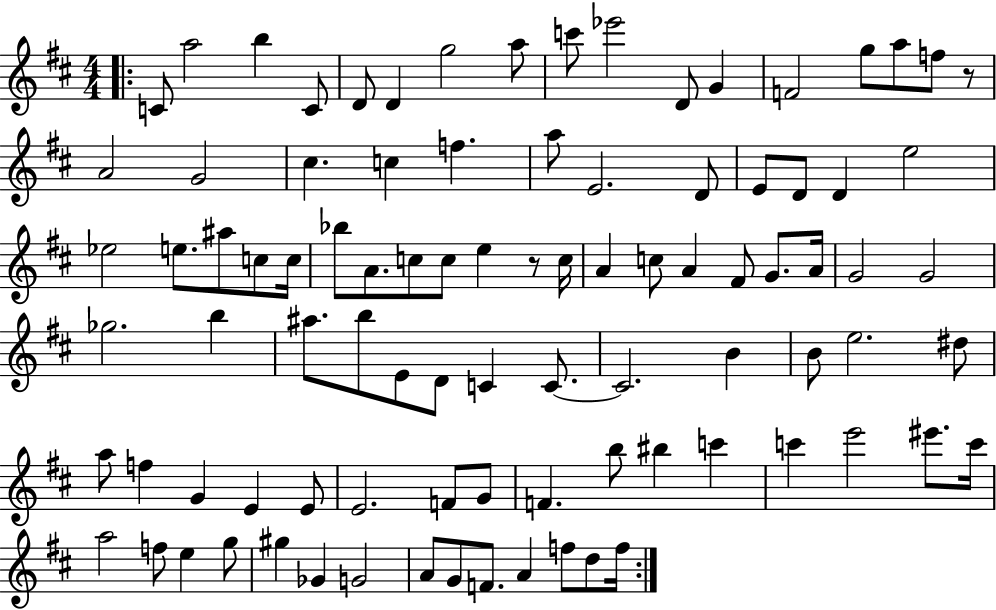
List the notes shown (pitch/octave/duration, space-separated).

C4/e A5/h B5/q C4/e D4/e D4/q G5/h A5/e C6/e Eb6/h D4/e G4/q F4/h G5/e A5/e F5/e R/e A4/h G4/h C#5/q. C5/q F5/q. A5/e E4/h. D4/e E4/e D4/e D4/q E5/h Eb5/h E5/e. A#5/e C5/e C5/s Bb5/e A4/e. C5/e C5/e E5/q R/e C5/s A4/q C5/e A4/q F#4/e G4/e. A4/s G4/h G4/h Gb5/h. B5/q A#5/e. B5/e E4/e D4/e C4/q C4/e. C4/h. B4/q B4/e E5/h. D#5/e A5/e F5/q G4/q E4/q E4/e E4/h. F4/e G4/e F4/q. B5/e B#5/q C6/q C6/q E6/h E#6/e. C6/s A5/h F5/e E5/q G5/e G#5/q Gb4/q G4/h A4/e G4/e F4/e. A4/q F5/e D5/e F5/s